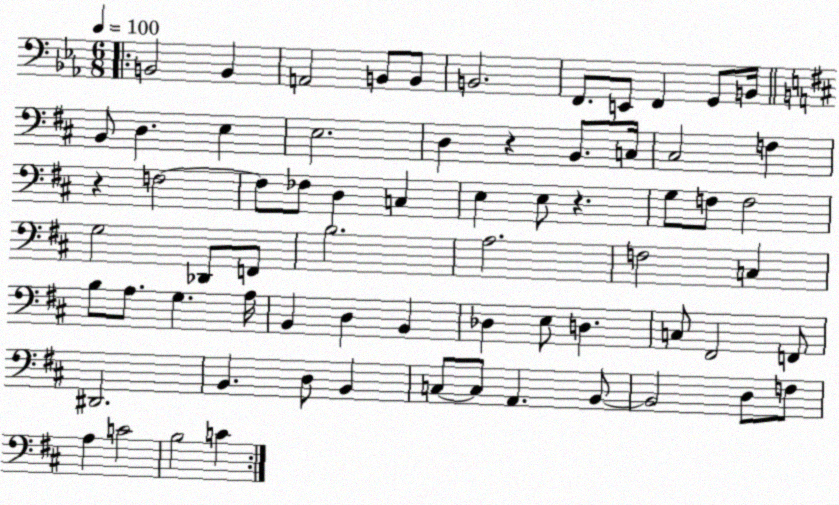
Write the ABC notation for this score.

X:1
T:
M:6/8
L:1/8
Q:1/4=100
K:Eb clef=bass
|: =B,,4 =B,,2 | =A,,4 =B,, =B,, | =B,,6 | F,,3/2 =E,, F,,2 G,, =B,,/2 ||
K:D clef=bass
B,, D,3 E,2 | E,6 | D,2 z2 B,,3/2 =C,/2 | C,4 =F,2 |
z2 =F,4- | =F, _F, D,2 =C,2 | E,2 E, z3 | G, =F, =F,4 |
G,4 _D,, =F,, | B,6 | A,6 | =F,4 =C,2 |
B, A,3/2 G,3 A,/2 | B,,2 D,2 B,,2 | _D,2 E, =D,3 | =C, F,,4 =F,, |
^D,,6 | B,,3 D, B,,2 | =C,- =C, A,,3 B,,- | B,,4 D, =F, |
A,2 =C4 | B,4 =C2 :|